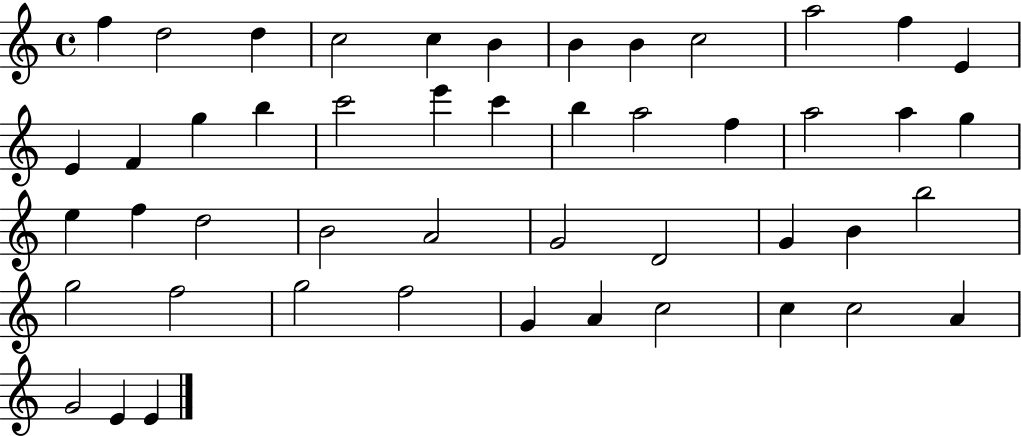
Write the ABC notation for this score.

X:1
T:
M:C
L:1/8
K:C
f2 d4 d2 | c4 c2 B2 | B2 B2 c4 | a4 f2 E2 |
E2 F2 g2 b2 | c'4 e'2 c'2 | b2 a4 f2 | a4 a2 g2 |
e2 f2 d4 | B4 A4 | G4 D4 | G2 B2 b4 |
g4 f4 | g4 f4 | G2 A2 c4 | c2 c4 A2 |
G4 E2 E2 |]